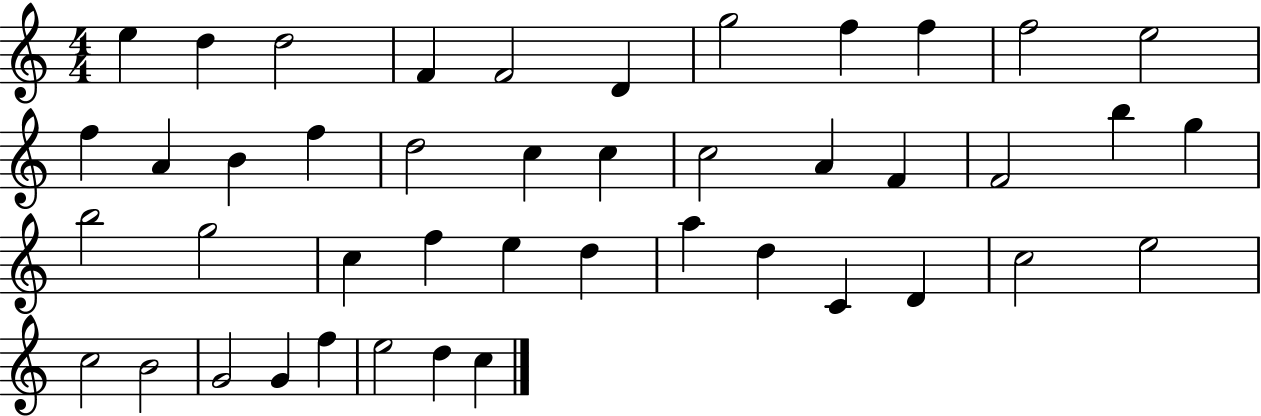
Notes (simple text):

E5/q D5/q D5/h F4/q F4/h D4/q G5/h F5/q F5/q F5/h E5/h F5/q A4/q B4/q F5/q D5/h C5/q C5/q C5/h A4/q F4/q F4/h B5/q G5/q B5/h G5/h C5/q F5/q E5/q D5/q A5/q D5/q C4/q D4/q C5/h E5/h C5/h B4/h G4/h G4/q F5/q E5/h D5/q C5/q